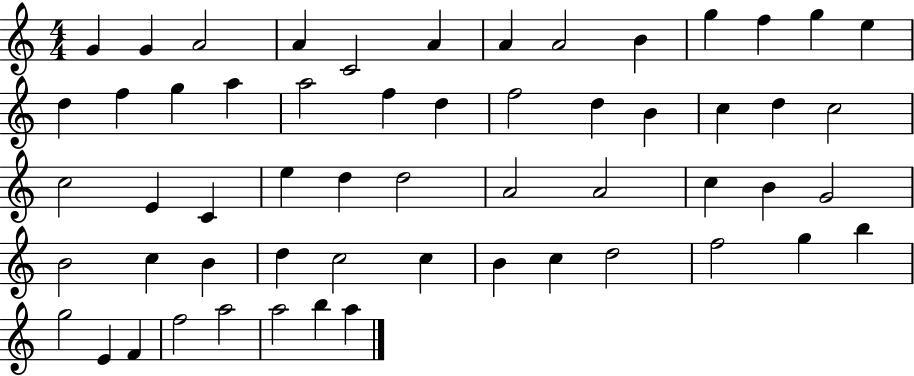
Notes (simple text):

G4/q G4/q A4/h A4/q C4/h A4/q A4/q A4/h B4/q G5/q F5/q G5/q E5/q D5/q F5/q G5/q A5/q A5/h F5/q D5/q F5/h D5/q B4/q C5/q D5/q C5/h C5/h E4/q C4/q E5/q D5/q D5/h A4/h A4/h C5/q B4/q G4/h B4/h C5/q B4/q D5/q C5/h C5/q B4/q C5/q D5/h F5/h G5/q B5/q G5/h E4/q F4/q F5/h A5/h A5/h B5/q A5/q